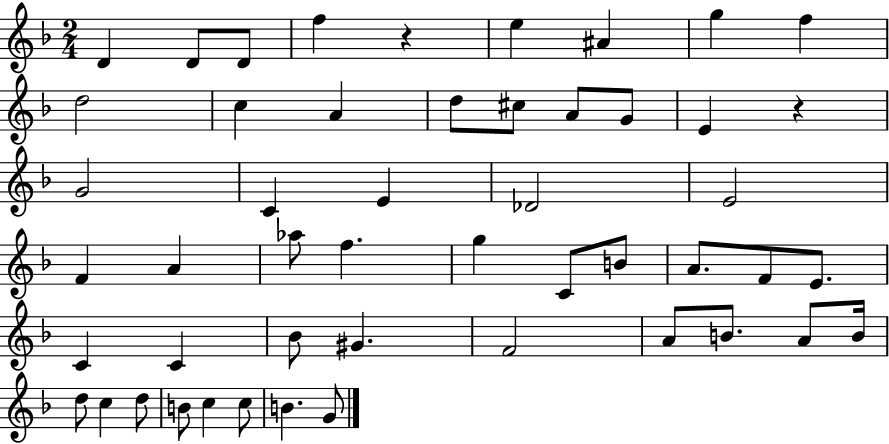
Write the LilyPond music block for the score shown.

{
  \clef treble
  \numericTimeSignature
  \time 2/4
  \key f \major
  d'4 d'8 d'8 | f''4 r4 | e''4 ais'4 | g''4 f''4 | \break d''2 | c''4 a'4 | d''8 cis''8 a'8 g'8 | e'4 r4 | \break g'2 | c'4 e'4 | des'2 | e'2 | \break f'4 a'4 | aes''8 f''4. | g''4 c'8 b'8 | a'8. f'8 e'8. | \break c'4 c'4 | bes'8 gis'4. | f'2 | a'8 b'8. a'8 b'16 | \break d''8 c''4 d''8 | b'8 c''4 c''8 | b'4. g'8 | \bar "|."
}